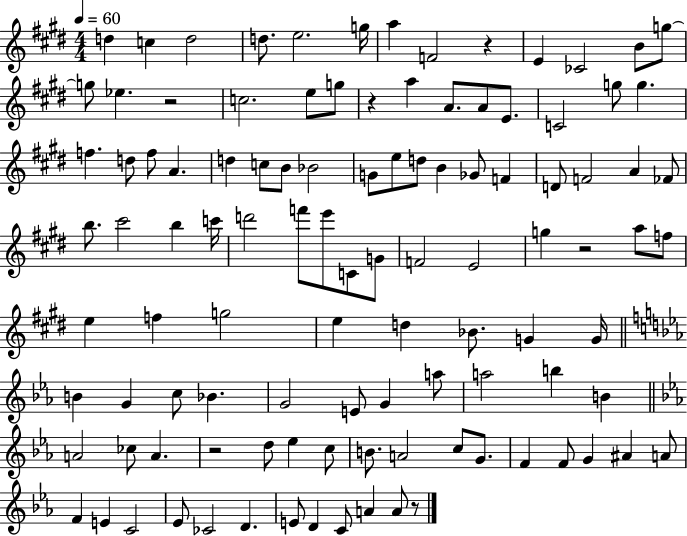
D5/q C5/q D5/h D5/e. E5/h. G5/s A5/q F4/h R/q E4/q Cb4/h B4/e G5/e G5/e Eb5/q. R/h C5/h. E5/e G5/e R/q A5/q A4/e. A4/e E4/e. C4/h G5/e G5/q. F5/q. D5/e F5/e A4/q. D5/q C5/e B4/e Bb4/h G4/e E5/e D5/e B4/q Gb4/e F4/q D4/e F4/h A4/q Fb4/e B5/e. C#6/h B5/q C6/s D6/h F6/e E6/e C4/e G4/e F4/h E4/h G5/q R/h A5/e F5/e E5/q F5/q G5/h E5/q D5/q Bb4/e. G4/q G4/s B4/q G4/q C5/e Bb4/q. G4/h E4/e G4/q A5/e A5/h B5/q B4/q A4/h Cb5/e A4/q. R/h D5/e Eb5/q C5/e B4/e. A4/h C5/e G4/e. F4/q F4/e G4/q A#4/q A4/e F4/q E4/q C4/h Eb4/e Cb4/h D4/q. E4/e D4/q C4/e A4/q A4/e R/e